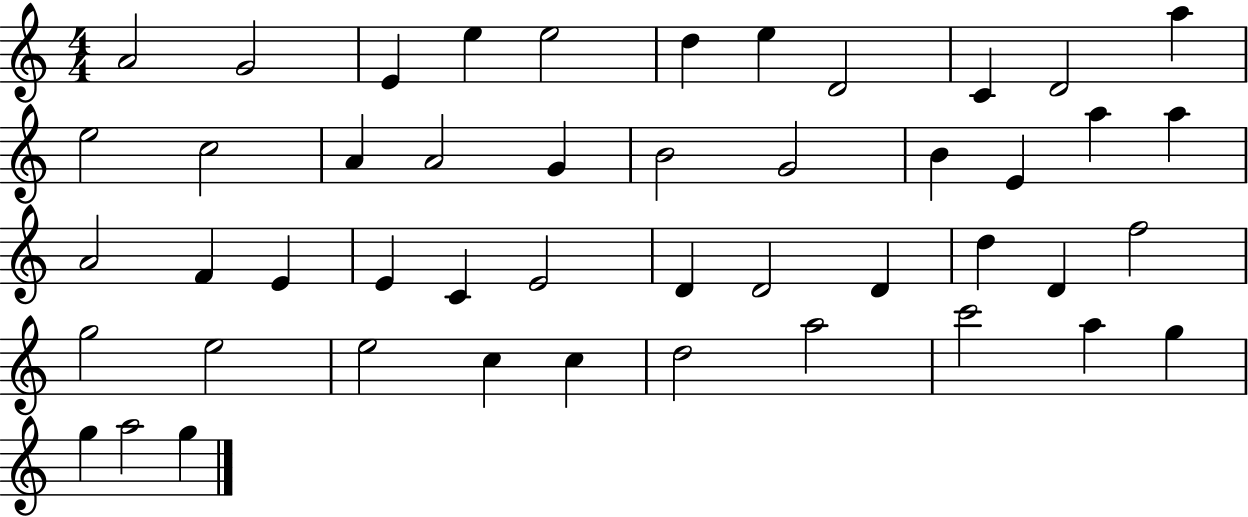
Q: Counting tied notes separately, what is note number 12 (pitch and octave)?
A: E5